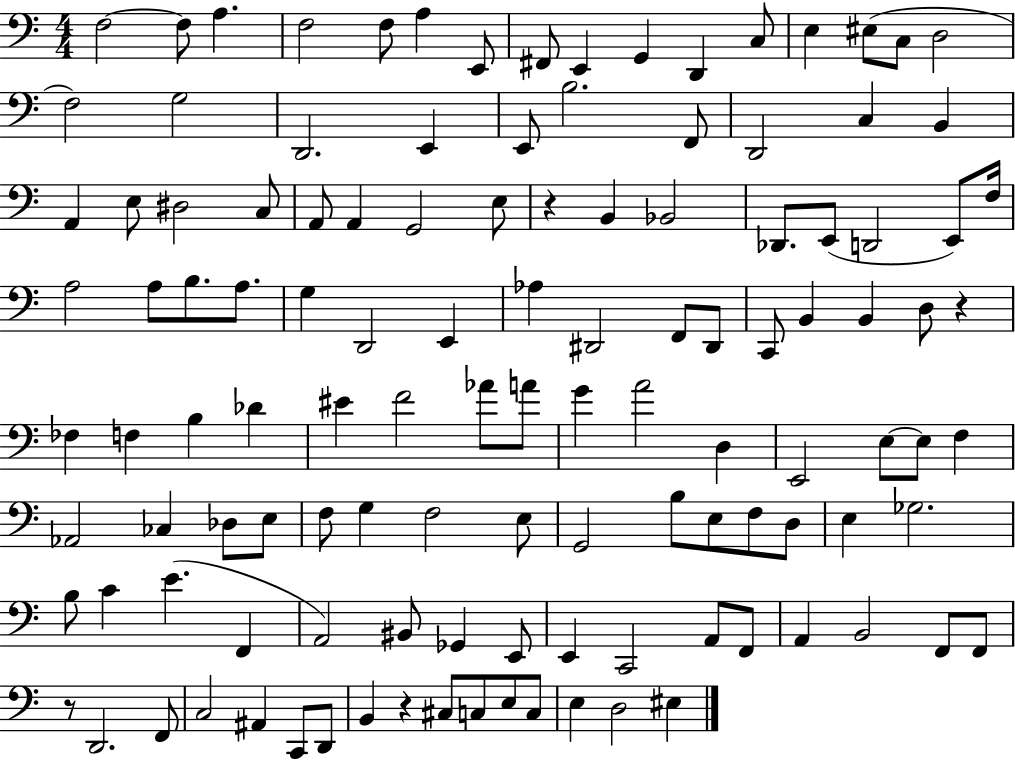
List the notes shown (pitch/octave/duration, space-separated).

F3/h F3/e A3/q. F3/h F3/e A3/q E2/e F#2/e E2/q G2/q D2/q C3/e E3/q E#3/e C3/e D3/h F3/h G3/h D2/h. E2/q E2/e B3/h. F2/e D2/h C3/q B2/q A2/q E3/e D#3/h C3/e A2/e A2/q G2/h E3/e R/q B2/q Bb2/h Db2/e. E2/e D2/h E2/e F3/s A3/h A3/e B3/e. A3/e. G3/q D2/h E2/q Ab3/q D#2/h F2/e D#2/e C2/e B2/q B2/q D3/e R/q Fb3/q F3/q B3/q Db4/q E#4/q F4/h Ab4/e A4/e G4/q A4/h D3/q E2/h E3/e E3/e F3/q Ab2/h Cb3/q Db3/e E3/e F3/e G3/q F3/h E3/e G2/h B3/e E3/e F3/e D3/e E3/q Gb3/h. B3/e C4/q E4/q. F2/q A2/h B#2/e Gb2/q E2/e E2/q C2/h A2/e F2/e A2/q B2/h F2/e F2/e R/e D2/h. F2/e C3/h A#2/q C2/e D2/e B2/q R/q C#3/e C3/e E3/e C3/e E3/q D3/h E#3/q